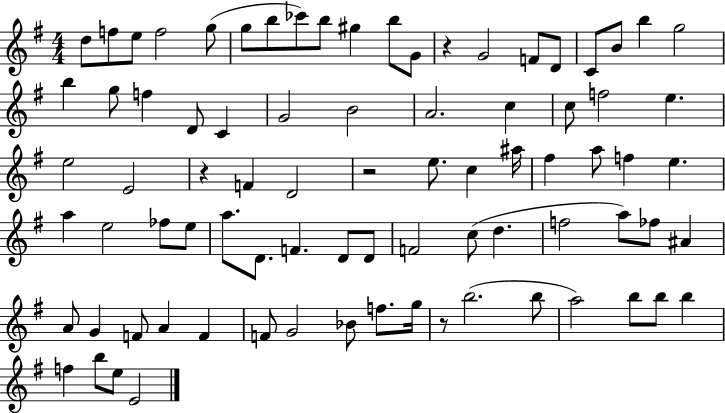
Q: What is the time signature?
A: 4/4